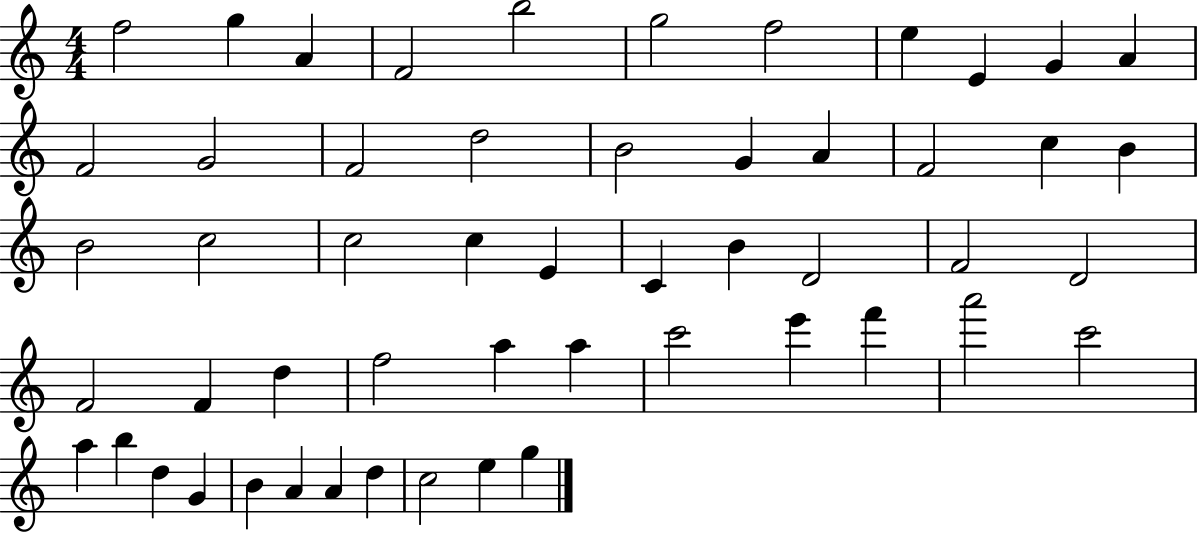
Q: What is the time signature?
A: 4/4